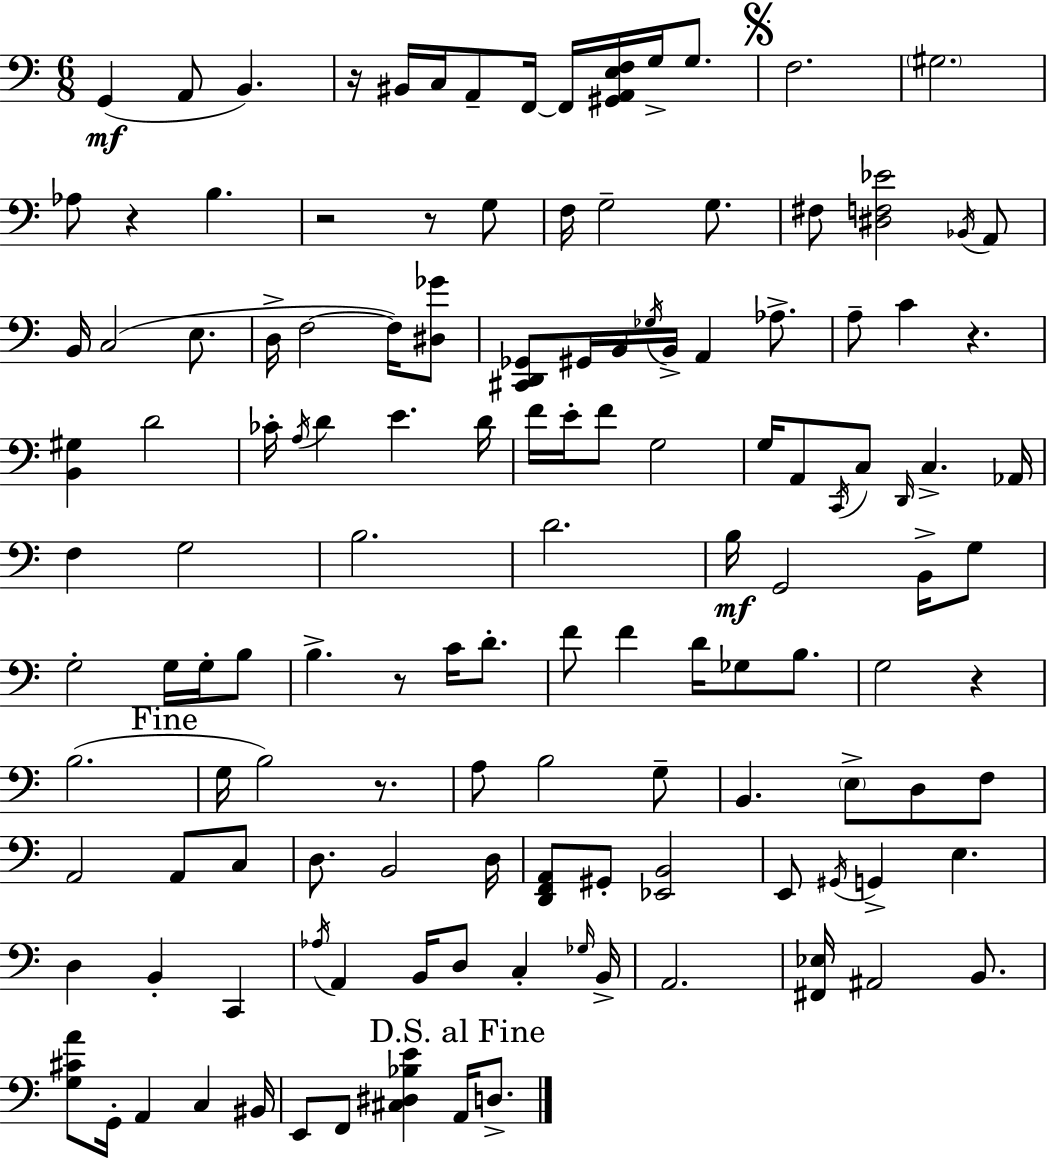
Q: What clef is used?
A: bass